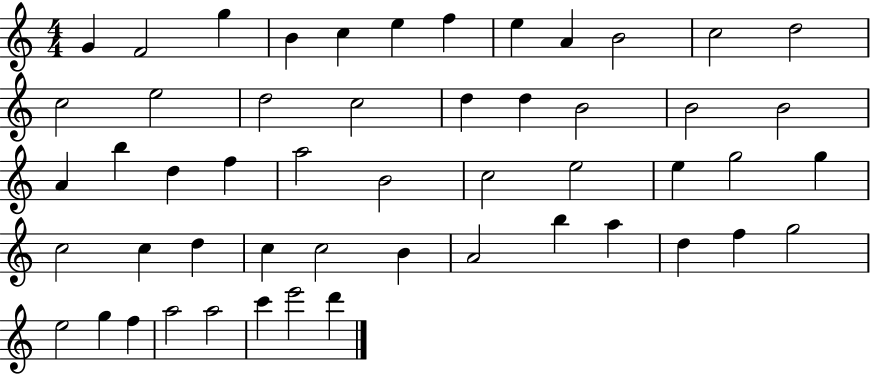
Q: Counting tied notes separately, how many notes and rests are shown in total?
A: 52